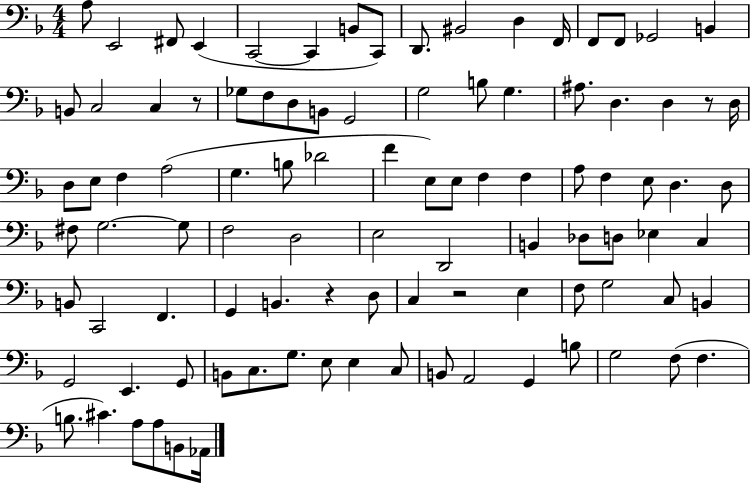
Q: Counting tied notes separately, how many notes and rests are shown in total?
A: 98